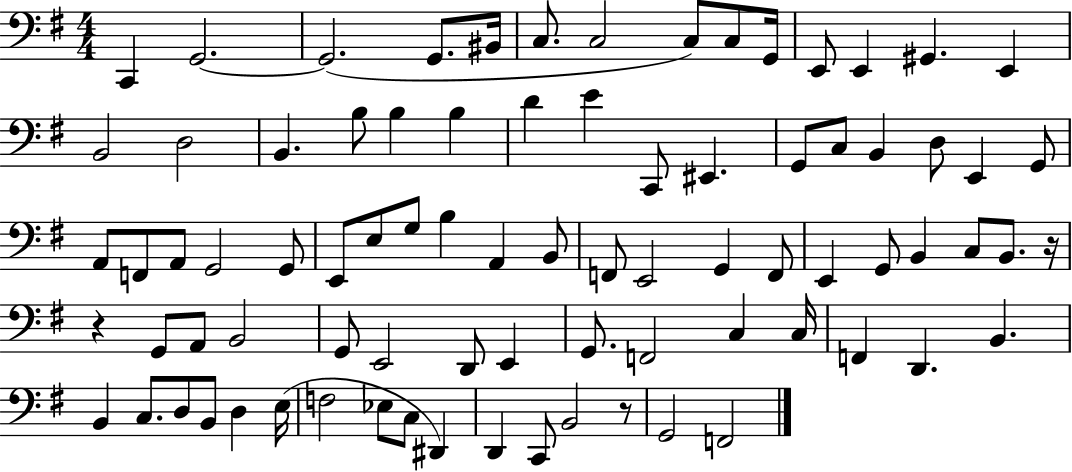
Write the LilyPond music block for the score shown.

{
  \clef bass
  \numericTimeSignature
  \time 4/4
  \key g \major
  c,4 g,2.~ | g,2.( g,8. bis,16 | c8. c2 c8) c8 g,16 | e,8 e,4 gis,4. e,4 | \break b,2 d2 | b,4. b8 b4 b4 | d'4 e'4 c,8 eis,4. | g,8 c8 b,4 d8 e,4 g,8 | \break a,8 f,8 a,8 g,2 g,8 | e,8 e8 g8 b4 a,4 b,8 | f,8 e,2 g,4 f,8 | e,4 g,8 b,4 c8 b,8. r16 | \break r4 g,8 a,8 b,2 | g,8 e,2 d,8 e,4 | g,8. f,2 c4 c16 | f,4 d,4. b,4. | \break b,4 c8. d8 b,8 d4 e16( | f2 ees8 c8 dis,4) | d,4 c,8 b,2 r8 | g,2 f,2 | \break \bar "|."
}